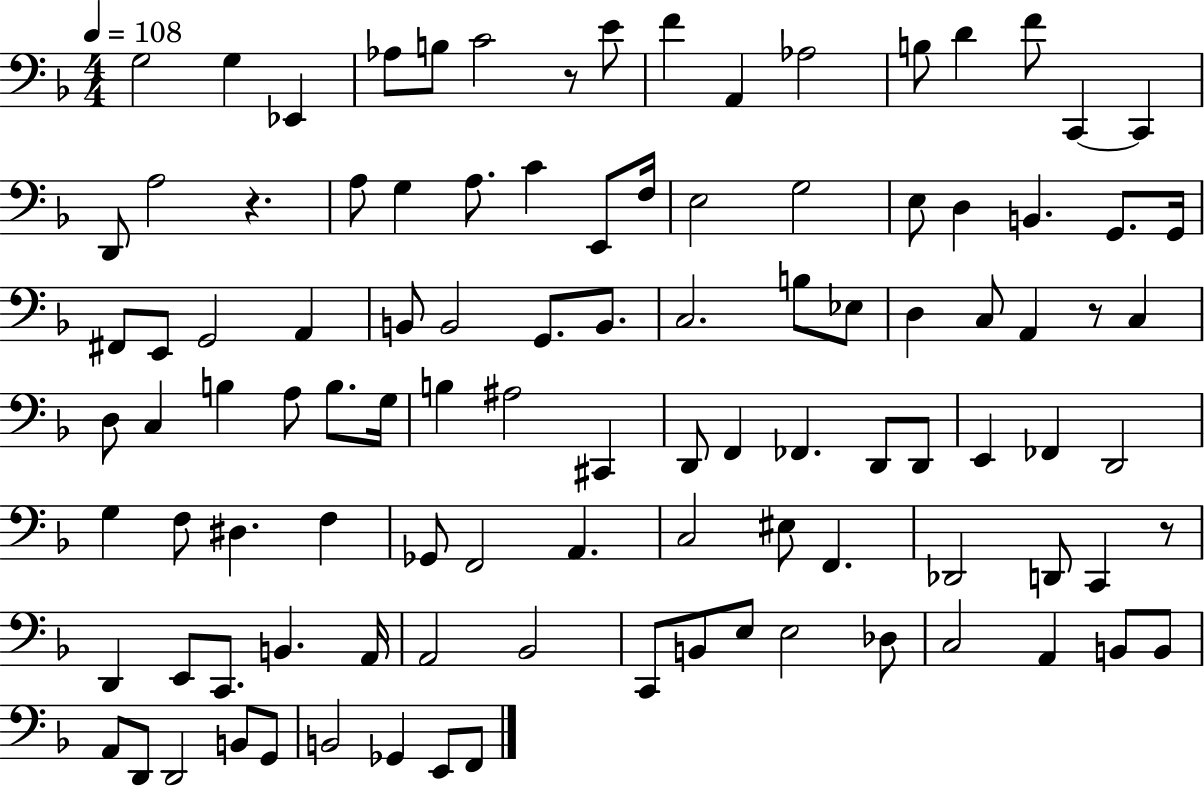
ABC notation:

X:1
T:
M:4/4
L:1/8
Q:1/4=108
K:F clef=bass
G,4 G,2 _E,,2 | _A, =B, C4 z E | F2 A,,2 _A,4 | =B, D2 F C,,2- C,,2 |
D,, A,4 z3 | A, G,2 A,3/2 C2 E,, F,/2 | E,4 G,4 | E, D,2 =B,,3 G,,3/2 G,,/2 |
^F,, E,, G,,4 A,,2 | =B,, =B,,4 G,,3/2 =B,,3/2 | C,6 =B, _E, | D,2 C, A,,2 z C,2 |
D, C,2 =B,2 A, =B,3/2 G,/2 | =B,2 ^A,4 ^C,,2 | D,, F,,2 _F,,3 D,, D,, | E,,2 _F,,2 D,,4 |
G,2 F, ^D,3 F,2 | _G,, F,,4 A,,3 | C,4 ^E, F,,3 | _D,,4 =D,, C,,2 z |
D,,2 E,, C,,3/2 =B,,3 A,,/2 | A,,4 B,,4 | C,, =B,, E, E,4 _D, | C,4 A,,2 =B,, =B,, |
A,, D,, D,,4 =B,, G,, | =B,,4 _G,,2 E,, F,, |]